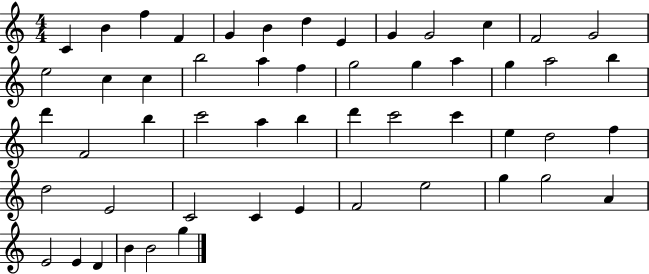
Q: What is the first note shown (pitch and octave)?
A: C4